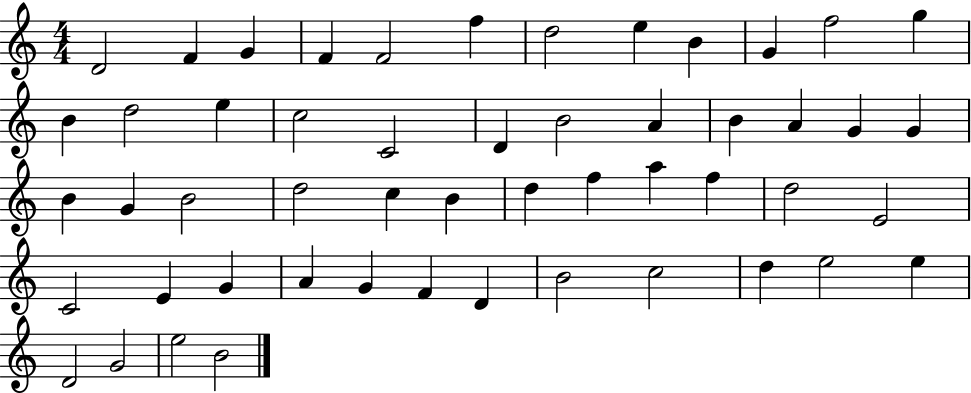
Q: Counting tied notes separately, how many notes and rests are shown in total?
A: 52